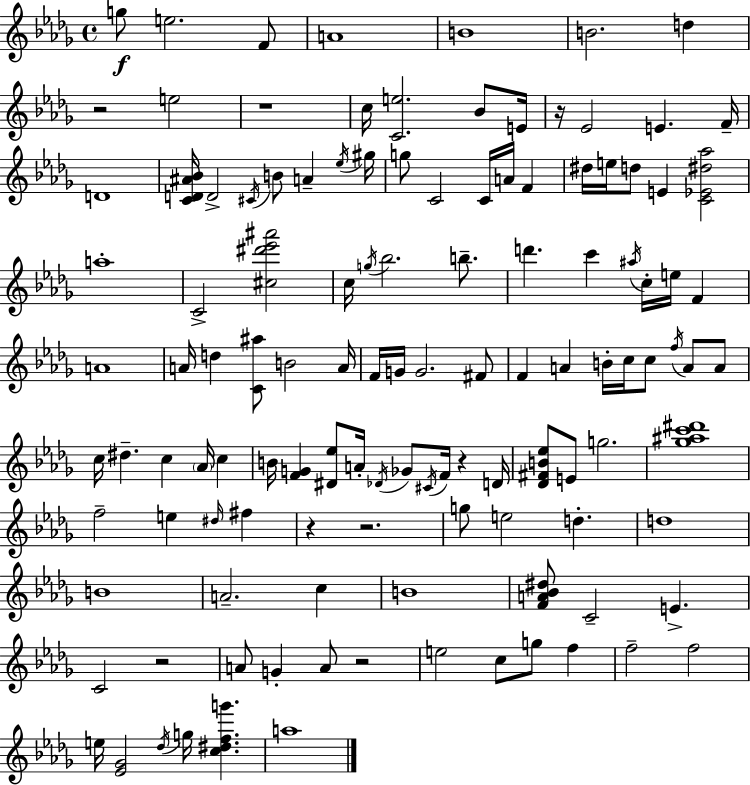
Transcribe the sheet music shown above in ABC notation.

X:1
T:
M:C
L:1/8
K:Bbm
!f!=g =e6 F | =A8 | =B8 | =B6 =d2 |
z4 =e4 | z8 | c/2 [C=e]6 B =E/2 | z/2 E4 =E3 !tenuto!F/2 |
=D8 | [C=D^AB]/2 !accent!=D4 {/^C/2} =B !tenuto!=A2 {/e/2} ^g/2 | =g C4 C/2 =A/2 F2 | ^d/2 =e/2 =d =E2 [C_E^da]4 |
.=a8 | !accent!C4 [^c^d'e'^a']4 | c/2 {/=g/2} b6 !tenuto!=b3/2 | =d'3 c'2 {/^a/2} .c/2 =e/2 F2 |
=A8 | =A/2 =d2 [C^a] =B4 =A/2 | F/2 =G/2 =G6 ^F | F2 =A2 .=B/2 c/2 c {/f/2} =A =A |
c/2 !tenuto!^d3 c2 A/2 c2 | =B/2 [F=G]2 [^De] .=A/2 {/_D/2} _G {/^C/2} F/2 z2 =D/2 | [D^F=Be] =E =g6 | [g^ac'^d']8 |
!tenuto!f4 =e2 {^d/2} ^f2 | z2 z6 | =g =e4 .=d3 | =d8 |
=B8 | !tenuto!=A6 c2 | =B8 | [F=AB^d] !tenuto!C4 !accent!=E3 |
C4 z4 | =A .=G2 =A z4 | =e4 c =g f2 | !tenuto!f4 f4 |
=e/2 [_EG]4 {/d/2} =g/2 [c^df=g']3 | =a8 |]